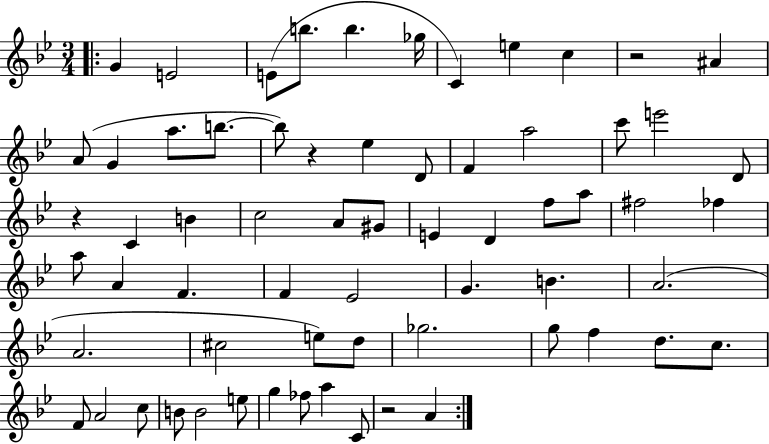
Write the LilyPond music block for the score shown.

{
  \clef treble
  \numericTimeSignature
  \time 3/4
  \key bes \major
  \repeat volta 2 { \bar ".|:" g'4 e'2 | e'8( b''8. b''4. ges''16 | c'4) e''4 c''4 | r2 ais'4 | \break a'8( g'4 a''8. b''8.~ | b''8) r4 ees''4 d'8 | f'4 a''2 | c'''8 e'''2 d'8 | \break r4 c'4 b'4 | c''2 a'8 gis'8 | e'4 d'4 f''8 a''8 | fis''2 fes''4 | \break a''8 a'4 f'4. | f'4 ees'2 | g'4. b'4. | a'2.( | \break a'2. | cis''2 e''8) d''8 | ges''2. | g''8 f''4 d''8. c''8. | \break f'8 a'2 c''8 | b'8 b'2 e''8 | g''4 fes''8 a''4 c'8 | r2 a'4 | \break }
}